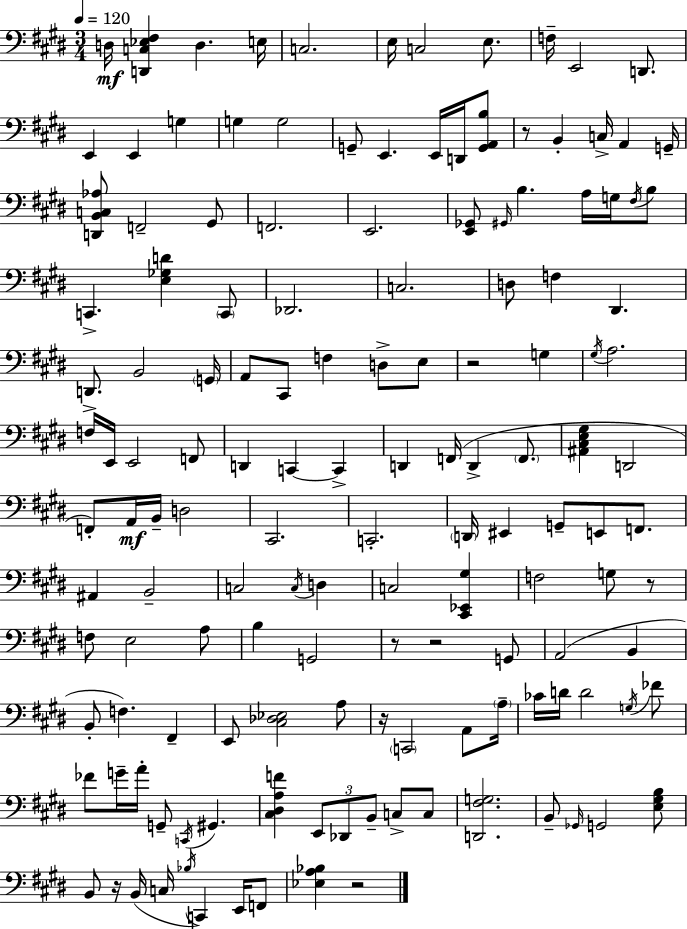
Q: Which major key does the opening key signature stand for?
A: E major